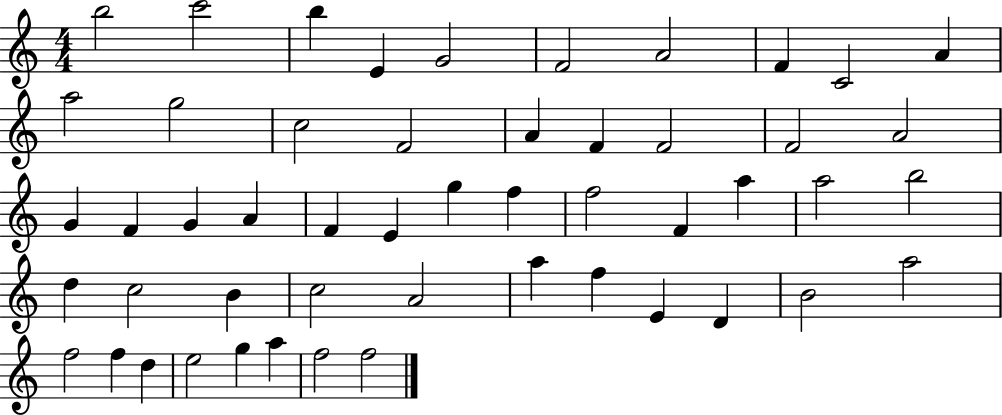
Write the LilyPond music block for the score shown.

{
  \clef treble
  \numericTimeSignature
  \time 4/4
  \key c \major
  b''2 c'''2 | b''4 e'4 g'2 | f'2 a'2 | f'4 c'2 a'4 | \break a''2 g''2 | c''2 f'2 | a'4 f'4 f'2 | f'2 a'2 | \break g'4 f'4 g'4 a'4 | f'4 e'4 g''4 f''4 | f''2 f'4 a''4 | a''2 b''2 | \break d''4 c''2 b'4 | c''2 a'2 | a''4 f''4 e'4 d'4 | b'2 a''2 | \break f''2 f''4 d''4 | e''2 g''4 a''4 | f''2 f''2 | \bar "|."
}